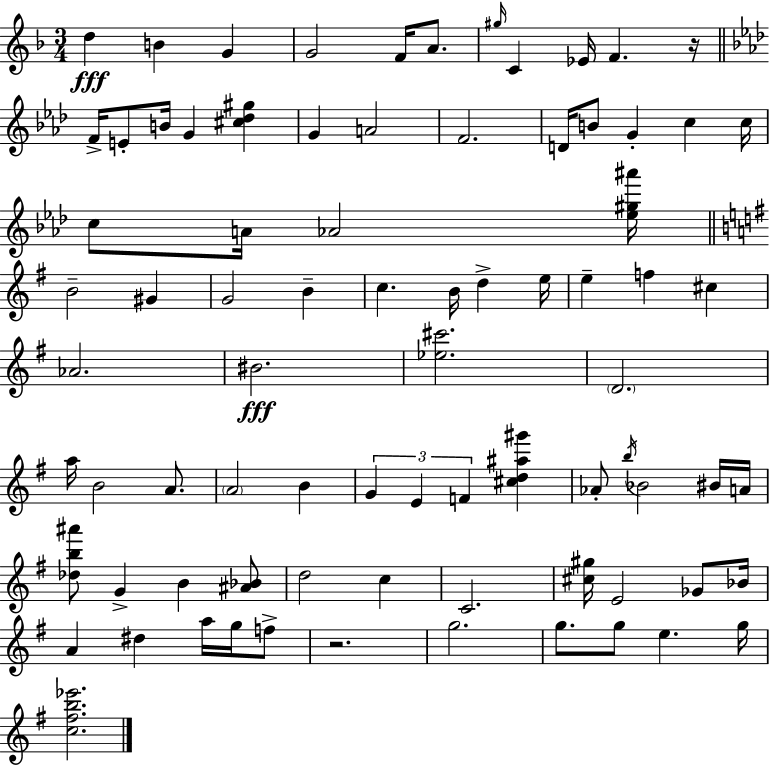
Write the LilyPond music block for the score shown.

{
  \clef treble
  \numericTimeSignature
  \time 3/4
  \key f \major
  d''4\fff b'4 g'4 | g'2 f'16 a'8. | \grace { gis''16 } c'4 ees'16 f'4. r16 | \bar "||" \break \key f \minor f'16-> e'8-. b'16 g'4 <cis'' des'' gis''>4 | g'4 a'2 | f'2. | d'16 b'8 g'4-. c''4 c''16 | \break c''8 a'16 aes'2 <ees'' gis'' ais'''>16 | \bar "||" \break \key e \minor b'2-- gis'4 | g'2 b'4-- | c''4. b'16 d''4-> e''16 | e''4-- f''4 cis''4 | \break aes'2. | bis'2.\fff | <ees'' cis'''>2. | \parenthesize d'2. | \break a''16 b'2 a'8. | \parenthesize a'2 b'4 | \tuplet 3/2 { g'4 e'4 f'4 } <cis'' d'' ais'' gis'''>4 | aes'8-. \acciaccatura { b''16 } bes'2 bis'16 a'16 | \break <des'' b'' ais'''>8 g'4-> b'4 <ais' bes'>8 | d''2 c''4 | c'2. | <cis'' gis''>16 e'2 ges'8 bes'16 | \break a'4 dis''4 a''16 g''16 f''8-> | r2. | g''2. | g''8. g''8 e''4. g''16 | \break <c'' fis'' b'' ees'''>2. | \bar "|."
}